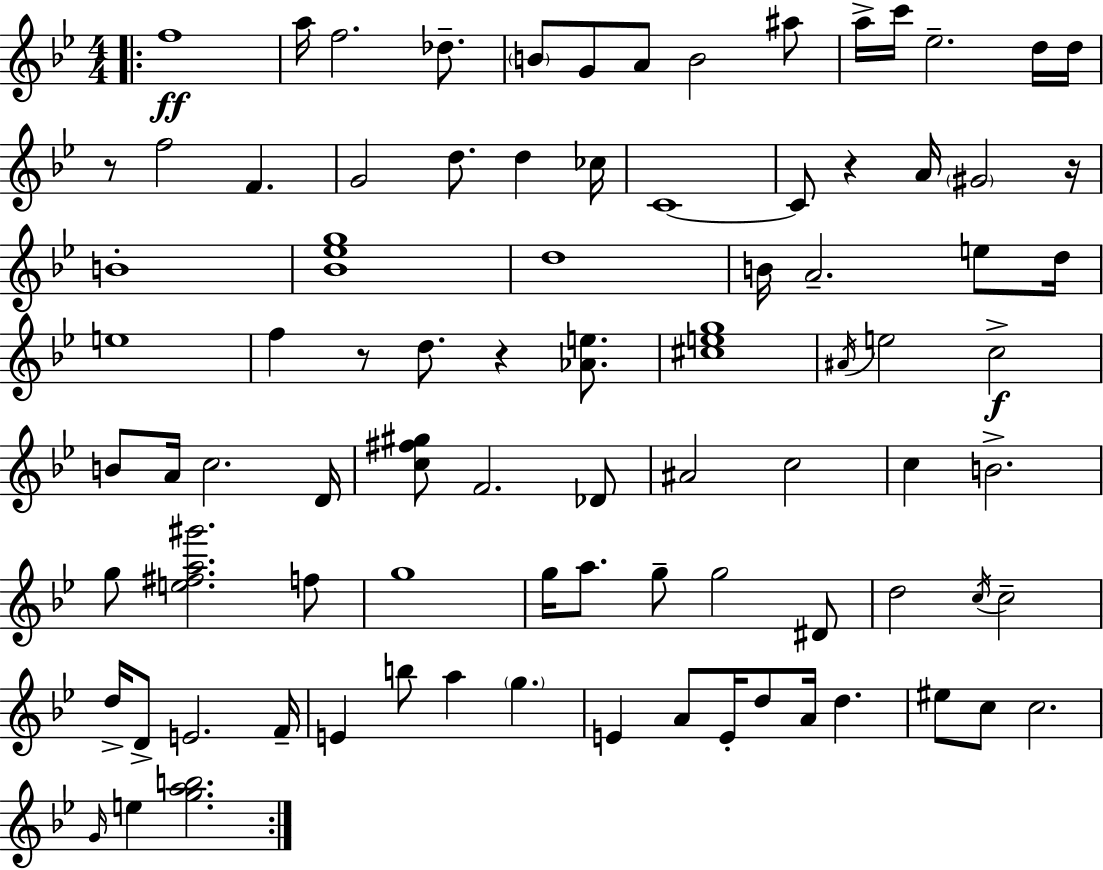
{
  \clef treble
  \numericTimeSignature
  \time 4/4
  \key bes \major
  \repeat volta 2 { \bar ".|:" f''1\ff | a''16 f''2. des''8.-- | \parenthesize b'8 g'8 a'8 b'2 ais''8 | a''16-> c'''16 ees''2.-- d''16 d''16 | \break r8 f''2 f'4. | g'2 d''8. d''4 ces''16 | c'1~ | c'8 r4 a'16 \parenthesize gis'2 r16 | \break b'1-. | <bes' ees'' g''>1 | d''1 | b'16 a'2.-- e''8 d''16 | \break e''1 | f''4 r8 d''8. r4 <aes' e''>8. | <cis'' e'' g''>1 | \acciaccatura { ais'16 } e''2 c''2->\f | \break b'8 a'16 c''2. d'16 | <c'' fis'' gis''>8 f'2. des'8 | ais'2 c''2 | c''4 b'2.-> | \break g''8 <e'' fis'' a'' gis'''>2. f''8 | g''1 | g''16 a''8. g''8-- g''2 dis'8 | d''2 \acciaccatura { c''16 } c''2-- | \break d''16-> d'8-> e'2. f'16-- | e'4 b''8 a''4 \parenthesize g''4. | e'4 a'8 e'16-. d''8 a'16 d''4. | eis''8 c''8 c''2. | \break \grace { g'16 } e''4 <g'' a'' b''>2. | }
}